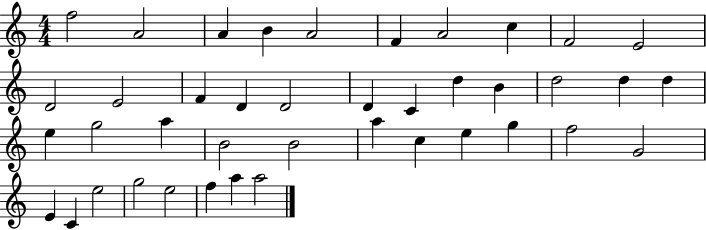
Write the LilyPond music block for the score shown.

{
  \clef treble
  \numericTimeSignature
  \time 4/4
  \key c \major
  f''2 a'2 | a'4 b'4 a'2 | f'4 a'2 c''4 | f'2 e'2 | \break d'2 e'2 | f'4 d'4 d'2 | d'4 c'4 d''4 b'4 | d''2 d''4 d''4 | \break e''4 g''2 a''4 | b'2 b'2 | a''4 c''4 e''4 g''4 | f''2 g'2 | \break e'4 c'4 e''2 | g''2 e''2 | f''4 a''4 a''2 | \bar "|."
}